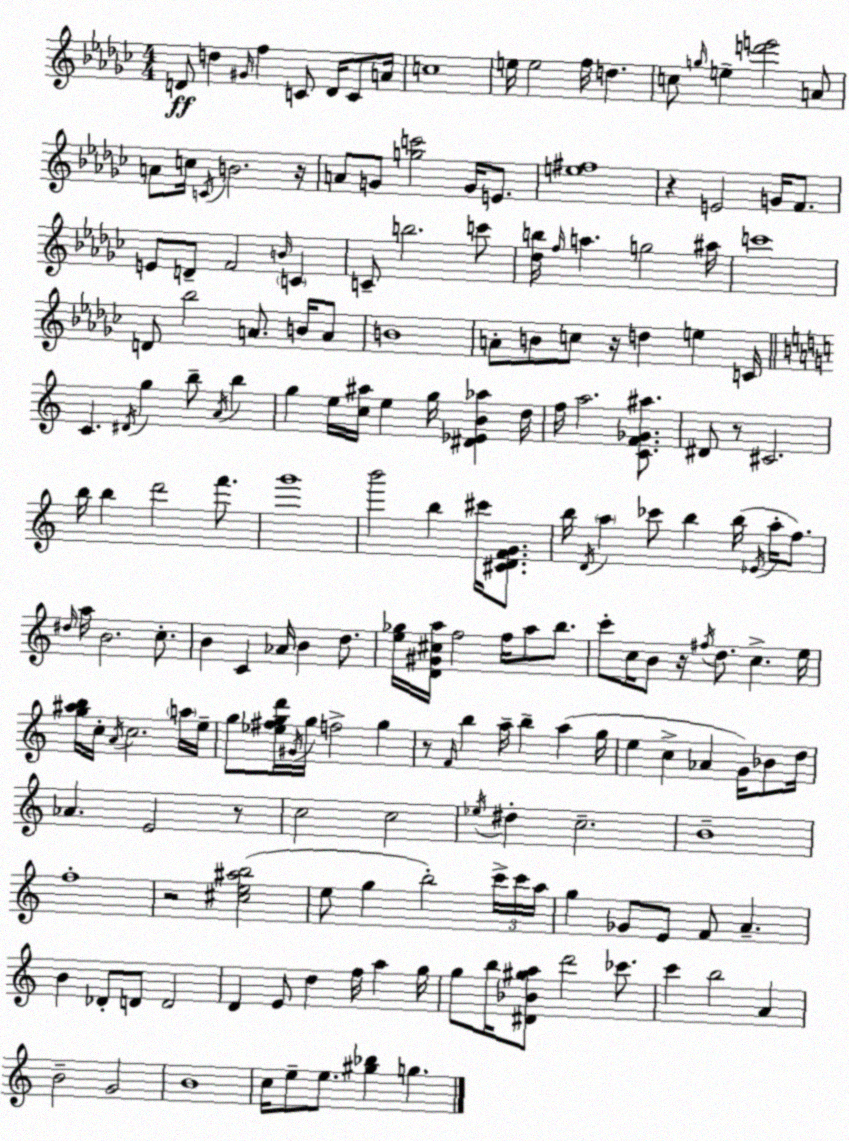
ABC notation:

X:1
T:
M:4/4
L:1/8
K:Ebm
!ff!=D =d2 {^G/2} f2 =C =D/2 =C =A/2 | =c8 | =e/2 =e4 f/2 =d3 | =c {=g/2} !tenuto!=e2 [=d'=e']4 =A |
=A =c/2 {/=C/2} =B6 z/2 | =A =G [=g=c']4 =G/2 =E3/2 | [=e^f]8 | z2 =E4 =G/2 F3/2 |
=E !tenuto!=D F4 {=B/2} =C2 | !tenuto!=C =b6 =c' | [d=b]/2 {f/2} =a3 =g4 ^a/2 | =c'8 |
=D b4 =A3/2 =B/2 =A | =B8 | .=A =B =c z/2 =d2 =e2 =C/2 ||
K:Am
C3 {/^D/2} g2 !tenuto!b {/A/2} b2 | g2 e/2 [c^a]/2 e2 g/2 [^D_EB_a]2 =d/2 | f/2 a6 [CF_G^a]3/2 | ^D z ^C6 |
b/2 b2 d'4 f'3/2 | g'8 | b'4 b2 ^c'/2 [^CDFG]3/2 | b/2 {/D/2} a2 _c' b2 (b/2 {/_E/2} .a/2 f3/2) |
{^d/2} a/2 B6 .c3/2 | B2 C2 _A/2 B2 d3/2 | [e_g]/2 [D^G^ca]/2 f4 f/2 a b3/2 | .c' c/2 B z/2 {/^f/2} d3/2 !accent!c3 e/2 |
[g^ab]/2 .c/2 {/=A/2} c6 =a/2 !tenuto!e/2 | g [_e^fgd']/2 {/^G/2} =g/2 !accent!=f4 =g2 | z {F/2} b2 !tenuto!a/2 !tenuto!b2 (a2 g/2 | e2 !accent!c2 _A2 G/2) _B d/2 |
_A3 E4 z | c4 c4 | {/_e/2} .^d2 !tenuto!c6 | !tenuto!B8 |
.f8 | z4 ([^ce^ab]4 | e g2 .b4) (3!accent!c'/2 c'/2 a/2 | g2 _G E F !tenuto!A3 |
B2 ._D =D =D4 | D2 E d2 f/2 a2 g/2 | g b/2 [^D_B^ga] =d'4 _c'3/2 | c'2 b4 A2 |
!tenuto!B4 G4 | B8 | c/2 !tenuto!e e3/2 [^g_b]2 =g3 |]